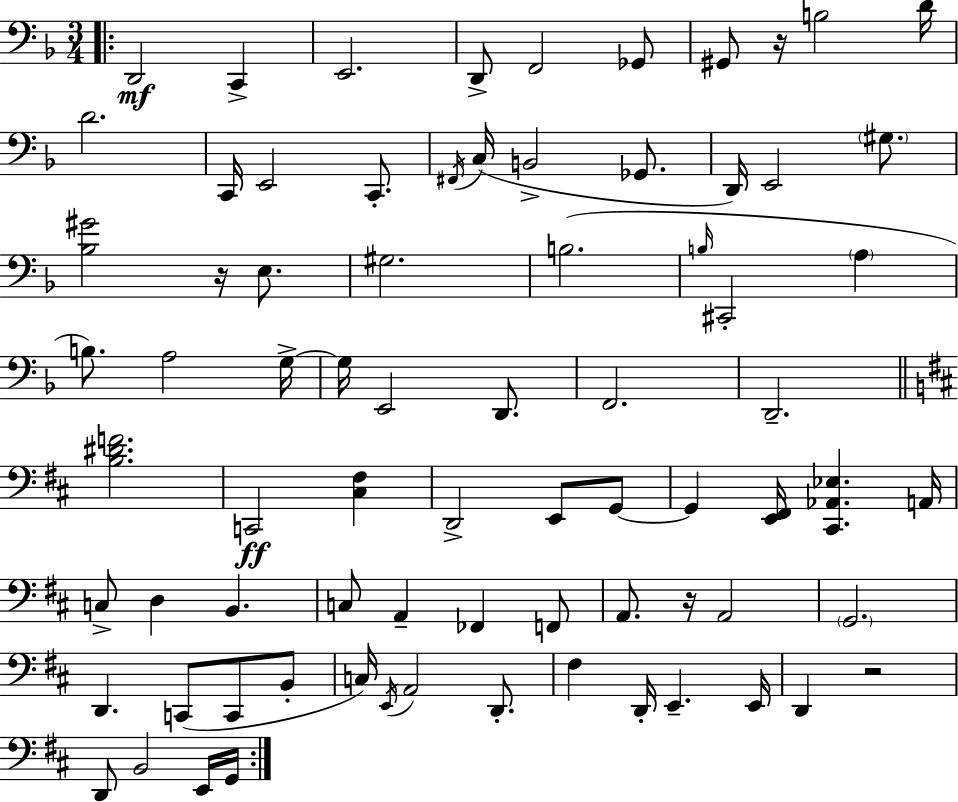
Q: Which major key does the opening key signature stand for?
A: F major